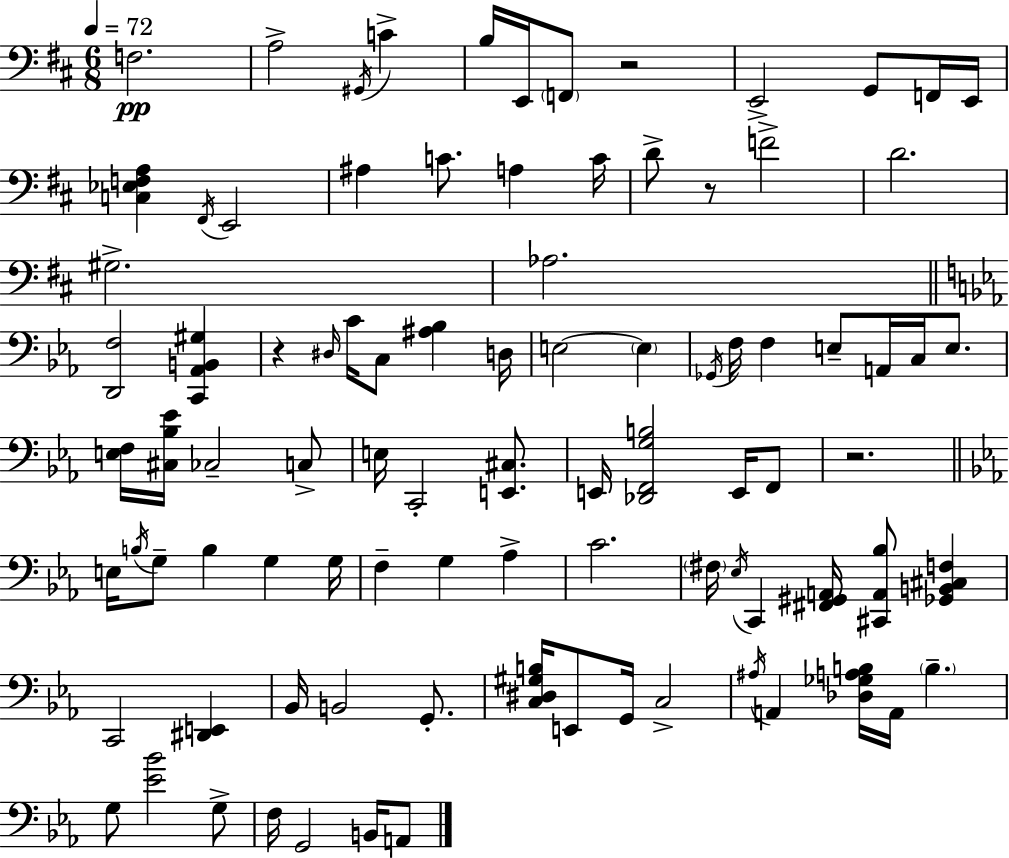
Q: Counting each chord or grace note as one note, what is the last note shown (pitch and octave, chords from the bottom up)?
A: A2